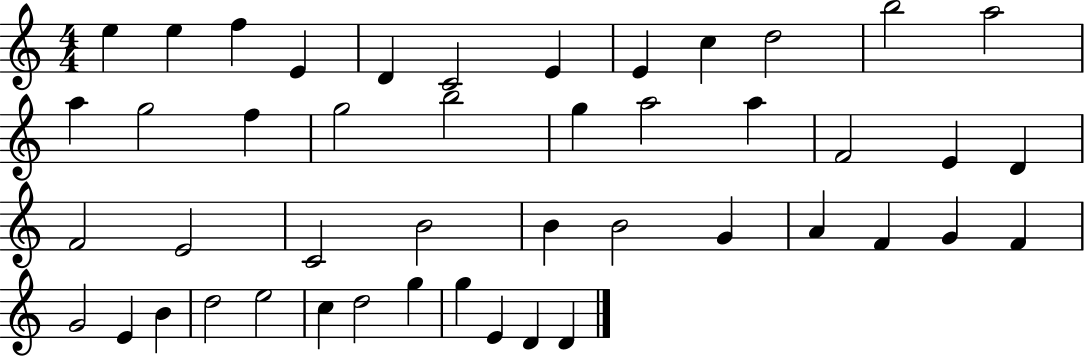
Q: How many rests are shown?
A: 0